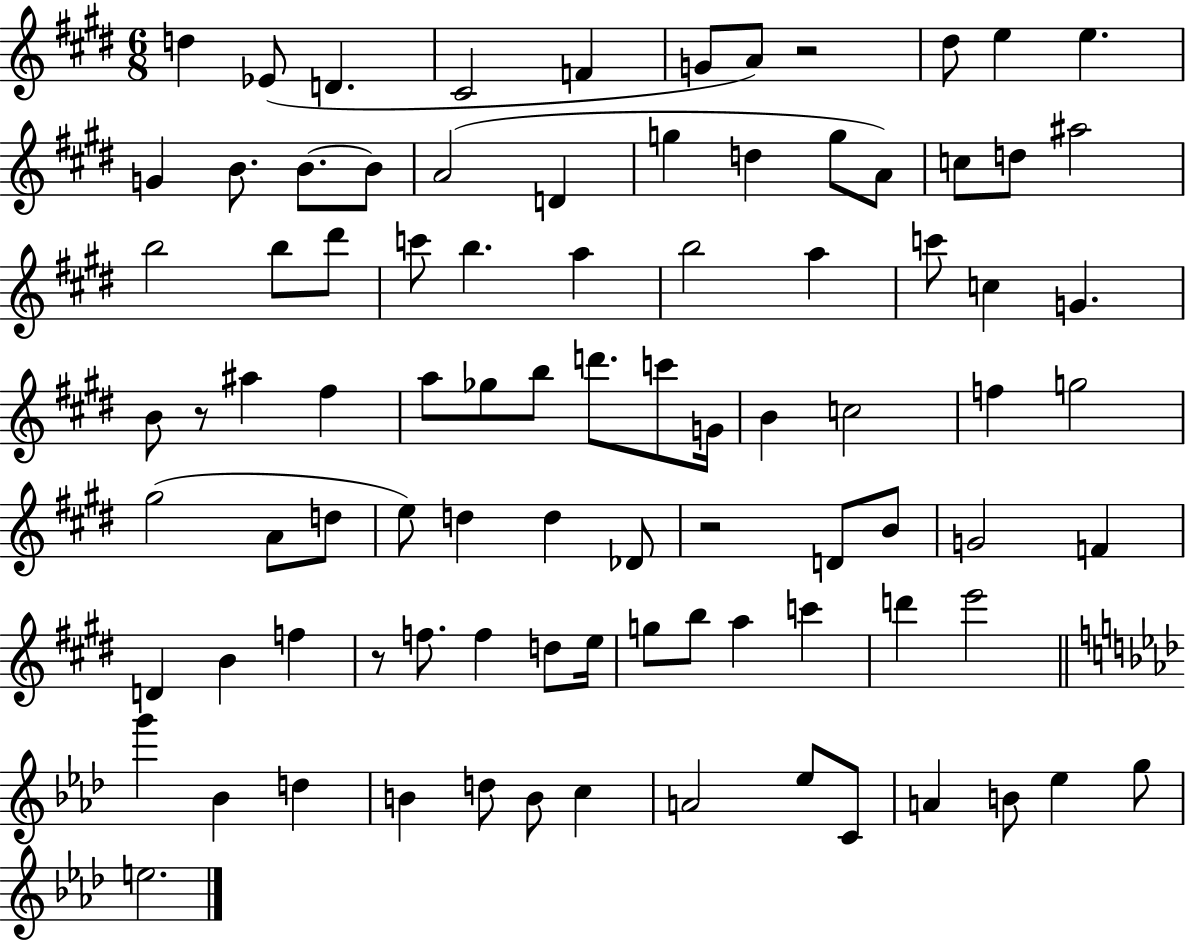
D5/q Eb4/e D4/q. C#4/h F4/q G4/e A4/e R/h D#5/e E5/q E5/q. G4/q B4/e. B4/e. B4/e A4/h D4/q G5/q D5/q G5/e A4/e C5/e D5/e A#5/h B5/h B5/e D#6/e C6/e B5/q. A5/q B5/h A5/q C6/e C5/q G4/q. B4/e R/e A#5/q F#5/q A5/e Gb5/e B5/e D6/e. C6/e G4/s B4/q C5/h F5/q G5/h G#5/h A4/e D5/e E5/e D5/q D5/q Db4/e R/h D4/e B4/e G4/h F4/q D4/q B4/q F5/q R/e F5/e. F5/q D5/e E5/s G5/e B5/e A5/q C6/q D6/q E6/h G6/q Bb4/q D5/q B4/q D5/e B4/e C5/q A4/h Eb5/e C4/e A4/q B4/e Eb5/q G5/e E5/h.